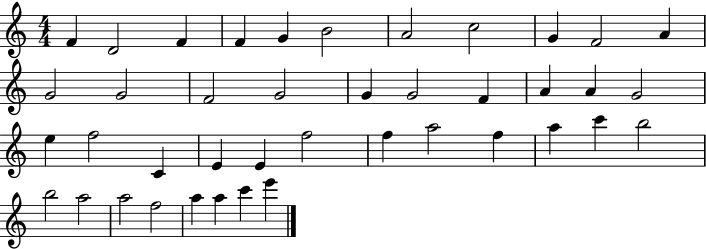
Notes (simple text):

F4/q D4/h F4/q F4/q G4/q B4/h A4/h C5/h G4/q F4/h A4/q G4/h G4/h F4/h G4/h G4/q G4/h F4/q A4/q A4/q G4/h E5/q F5/h C4/q E4/q E4/q F5/h F5/q A5/h F5/q A5/q C6/q B5/h B5/h A5/h A5/h F5/h A5/q A5/q C6/q E6/q